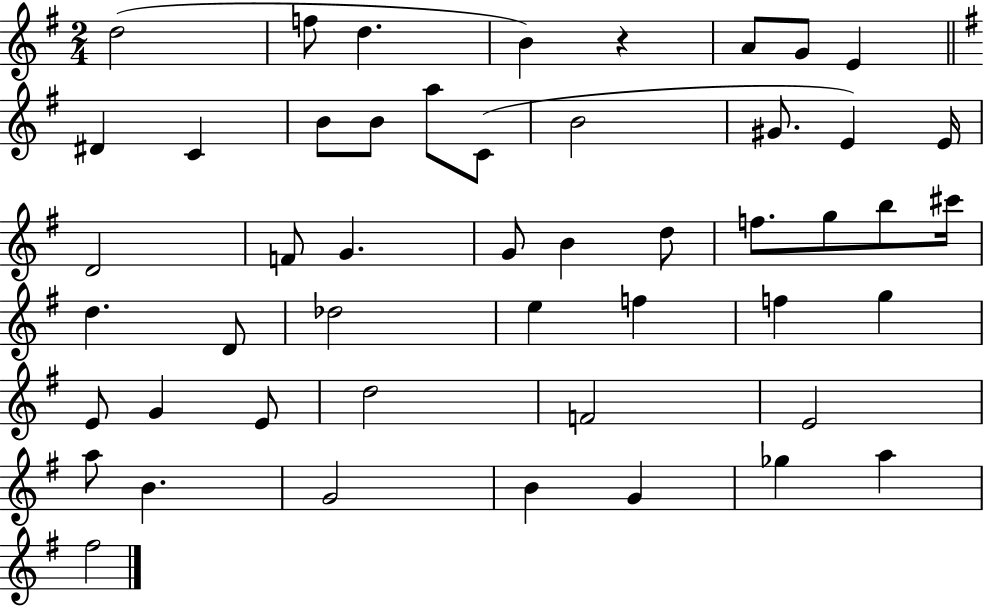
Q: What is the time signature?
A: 2/4